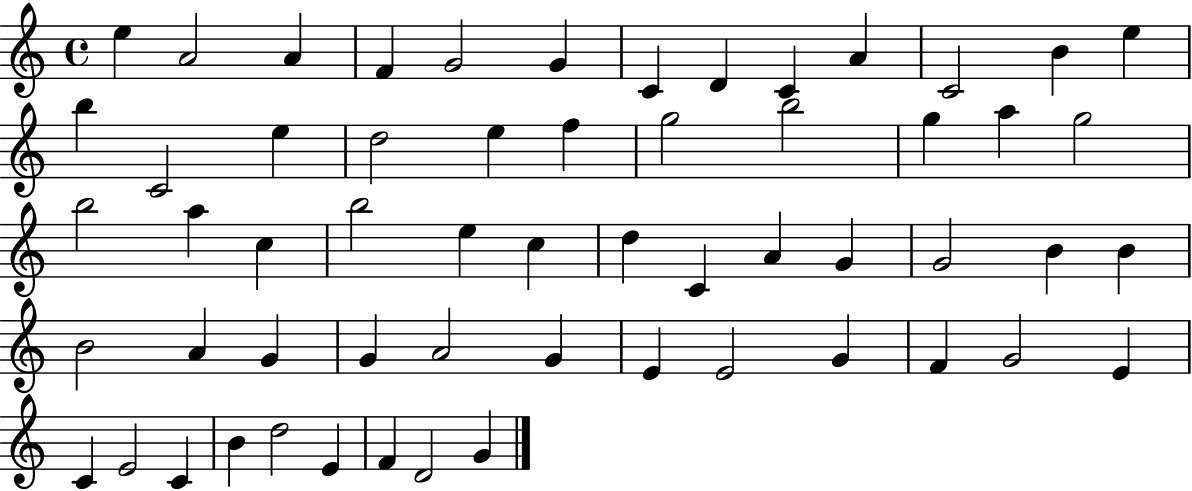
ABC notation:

X:1
T:
M:C
L:1/8
K:C
e2 A4 A2 | F2 G4 G2 | C2 D2 C2 A2 | C4 B2 e2 |
b2 C4 e2 | d4 e2 f2 | g4 b4 | g2 a2 g4 |
b4 a2 c2 | b4 e2 c2 | d2 C2 A2 G2 | G4 B2 B2 |
B4 A2 G2 | G2 A4 G2 | E2 E4 G2 | F2 G4 E2 |
C2 E4 C2 | B2 d4 E2 | F2 D4 G2 |]